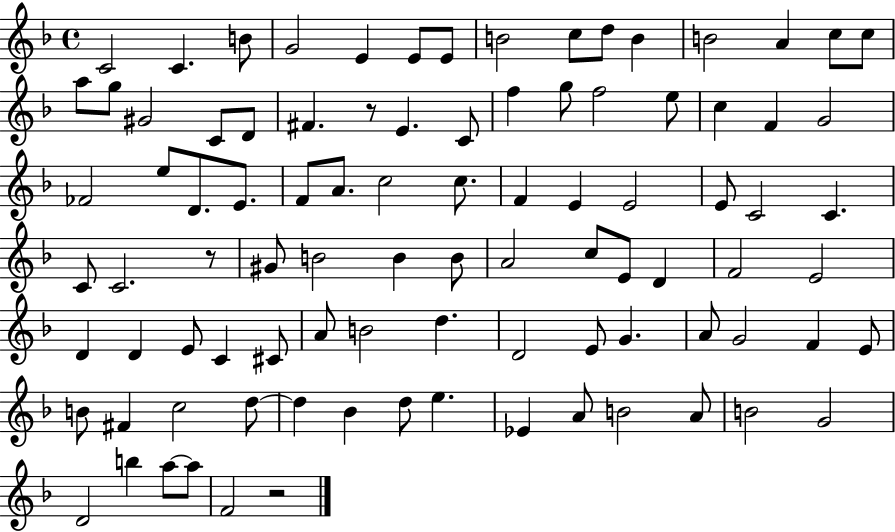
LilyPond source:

{
  \clef treble
  \time 4/4
  \defaultTimeSignature
  \key f \major
  c'2 c'4. b'8 | g'2 e'4 e'8 e'8 | b'2 c''8 d''8 b'4 | b'2 a'4 c''8 c''8 | \break a''8 g''8 gis'2 c'8 d'8 | fis'4. r8 e'4. c'8 | f''4 g''8 f''2 e''8 | c''4 f'4 g'2 | \break fes'2 e''8 d'8. e'8. | f'8 a'8. c''2 c''8. | f'4 e'4 e'2 | e'8 c'2 c'4. | \break c'8 c'2. r8 | gis'8 b'2 b'4 b'8 | a'2 c''8 e'8 d'4 | f'2 e'2 | \break d'4 d'4 e'8 c'4 cis'8 | a'8 b'2 d''4. | d'2 e'8 g'4. | a'8 g'2 f'4 e'8 | \break b'8 fis'4 c''2 d''8~ | d''4 bes'4 d''8 e''4. | ees'4 a'8 b'2 a'8 | b'2 g'2 | \break d'2 b''4 a''8~ a''8 | f'2 r2 | \bar "|."
}